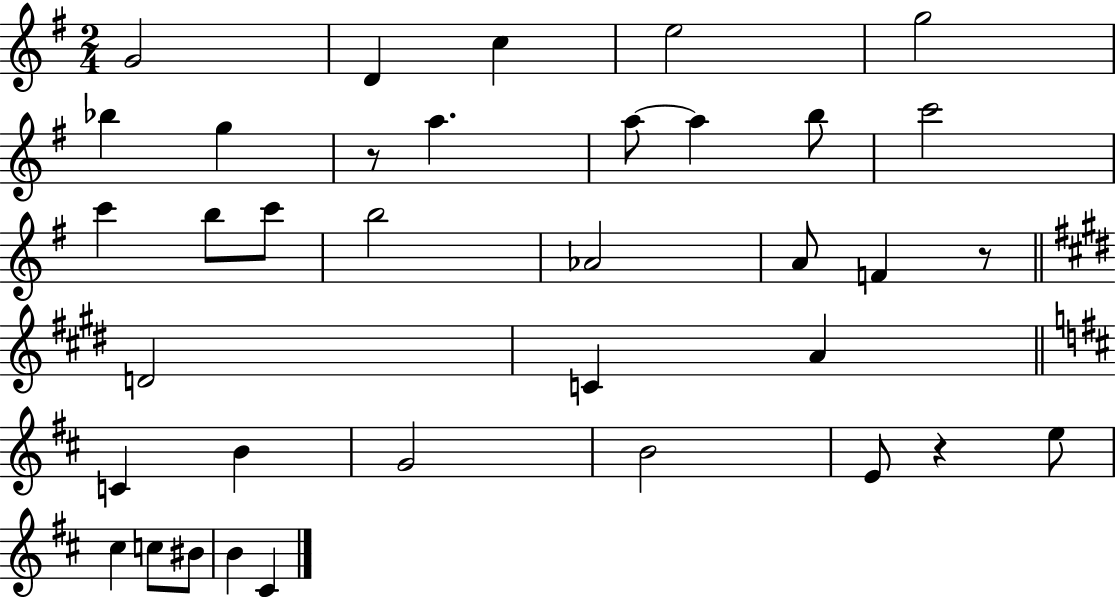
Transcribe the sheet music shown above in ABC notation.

X:1
T:
M:2/4
L:1/8
K:G
G4 | D2 c2 | e4 | g4 |
_b2 g2 | z a3 | a- a2 b | c'4 |
c'2 b c' | b4 | _A4 | A =F2 z ||
K:E
=D4 | =C2 A2 ||
K:Bm
=C2 B2 | G4 | B4 | E z2 e |
c2 =c ^B | B2 C2 |]